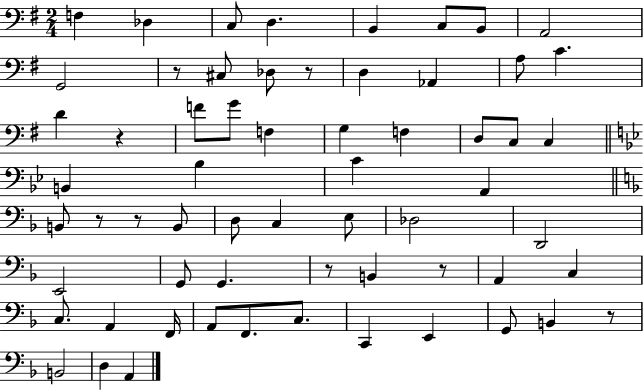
X:1
T:
M:2/4
L:1/8
K:G clef=bass
=F,2 _D,2 | C, D,3 | B,,2 C, B,, | A,,4 |
G,,4 | z ^C, _D, z | D,2 _A,,2 | A, C3 |
D2 z2 | =F G =F,2 | G,2 =F,2 | D, C, C,2 ||
K:Bb clef=bass
=B,,2 _B,2 | C2 A,,2 ||
K:F clef=bass
=B,, z z =B,, | D, C,2 E, | _D,4 | D,,4 |
E,,4 | G,, G,,3 | z =B,,2 z | A,,2 C,2 |
C,3/2 A,,2 F,,/2 | A,, F,,3/2 C,3/2 | C,,2 E,,2 | G,, =B,,2 z |
=B,,4 | D,2 A,,2 |]